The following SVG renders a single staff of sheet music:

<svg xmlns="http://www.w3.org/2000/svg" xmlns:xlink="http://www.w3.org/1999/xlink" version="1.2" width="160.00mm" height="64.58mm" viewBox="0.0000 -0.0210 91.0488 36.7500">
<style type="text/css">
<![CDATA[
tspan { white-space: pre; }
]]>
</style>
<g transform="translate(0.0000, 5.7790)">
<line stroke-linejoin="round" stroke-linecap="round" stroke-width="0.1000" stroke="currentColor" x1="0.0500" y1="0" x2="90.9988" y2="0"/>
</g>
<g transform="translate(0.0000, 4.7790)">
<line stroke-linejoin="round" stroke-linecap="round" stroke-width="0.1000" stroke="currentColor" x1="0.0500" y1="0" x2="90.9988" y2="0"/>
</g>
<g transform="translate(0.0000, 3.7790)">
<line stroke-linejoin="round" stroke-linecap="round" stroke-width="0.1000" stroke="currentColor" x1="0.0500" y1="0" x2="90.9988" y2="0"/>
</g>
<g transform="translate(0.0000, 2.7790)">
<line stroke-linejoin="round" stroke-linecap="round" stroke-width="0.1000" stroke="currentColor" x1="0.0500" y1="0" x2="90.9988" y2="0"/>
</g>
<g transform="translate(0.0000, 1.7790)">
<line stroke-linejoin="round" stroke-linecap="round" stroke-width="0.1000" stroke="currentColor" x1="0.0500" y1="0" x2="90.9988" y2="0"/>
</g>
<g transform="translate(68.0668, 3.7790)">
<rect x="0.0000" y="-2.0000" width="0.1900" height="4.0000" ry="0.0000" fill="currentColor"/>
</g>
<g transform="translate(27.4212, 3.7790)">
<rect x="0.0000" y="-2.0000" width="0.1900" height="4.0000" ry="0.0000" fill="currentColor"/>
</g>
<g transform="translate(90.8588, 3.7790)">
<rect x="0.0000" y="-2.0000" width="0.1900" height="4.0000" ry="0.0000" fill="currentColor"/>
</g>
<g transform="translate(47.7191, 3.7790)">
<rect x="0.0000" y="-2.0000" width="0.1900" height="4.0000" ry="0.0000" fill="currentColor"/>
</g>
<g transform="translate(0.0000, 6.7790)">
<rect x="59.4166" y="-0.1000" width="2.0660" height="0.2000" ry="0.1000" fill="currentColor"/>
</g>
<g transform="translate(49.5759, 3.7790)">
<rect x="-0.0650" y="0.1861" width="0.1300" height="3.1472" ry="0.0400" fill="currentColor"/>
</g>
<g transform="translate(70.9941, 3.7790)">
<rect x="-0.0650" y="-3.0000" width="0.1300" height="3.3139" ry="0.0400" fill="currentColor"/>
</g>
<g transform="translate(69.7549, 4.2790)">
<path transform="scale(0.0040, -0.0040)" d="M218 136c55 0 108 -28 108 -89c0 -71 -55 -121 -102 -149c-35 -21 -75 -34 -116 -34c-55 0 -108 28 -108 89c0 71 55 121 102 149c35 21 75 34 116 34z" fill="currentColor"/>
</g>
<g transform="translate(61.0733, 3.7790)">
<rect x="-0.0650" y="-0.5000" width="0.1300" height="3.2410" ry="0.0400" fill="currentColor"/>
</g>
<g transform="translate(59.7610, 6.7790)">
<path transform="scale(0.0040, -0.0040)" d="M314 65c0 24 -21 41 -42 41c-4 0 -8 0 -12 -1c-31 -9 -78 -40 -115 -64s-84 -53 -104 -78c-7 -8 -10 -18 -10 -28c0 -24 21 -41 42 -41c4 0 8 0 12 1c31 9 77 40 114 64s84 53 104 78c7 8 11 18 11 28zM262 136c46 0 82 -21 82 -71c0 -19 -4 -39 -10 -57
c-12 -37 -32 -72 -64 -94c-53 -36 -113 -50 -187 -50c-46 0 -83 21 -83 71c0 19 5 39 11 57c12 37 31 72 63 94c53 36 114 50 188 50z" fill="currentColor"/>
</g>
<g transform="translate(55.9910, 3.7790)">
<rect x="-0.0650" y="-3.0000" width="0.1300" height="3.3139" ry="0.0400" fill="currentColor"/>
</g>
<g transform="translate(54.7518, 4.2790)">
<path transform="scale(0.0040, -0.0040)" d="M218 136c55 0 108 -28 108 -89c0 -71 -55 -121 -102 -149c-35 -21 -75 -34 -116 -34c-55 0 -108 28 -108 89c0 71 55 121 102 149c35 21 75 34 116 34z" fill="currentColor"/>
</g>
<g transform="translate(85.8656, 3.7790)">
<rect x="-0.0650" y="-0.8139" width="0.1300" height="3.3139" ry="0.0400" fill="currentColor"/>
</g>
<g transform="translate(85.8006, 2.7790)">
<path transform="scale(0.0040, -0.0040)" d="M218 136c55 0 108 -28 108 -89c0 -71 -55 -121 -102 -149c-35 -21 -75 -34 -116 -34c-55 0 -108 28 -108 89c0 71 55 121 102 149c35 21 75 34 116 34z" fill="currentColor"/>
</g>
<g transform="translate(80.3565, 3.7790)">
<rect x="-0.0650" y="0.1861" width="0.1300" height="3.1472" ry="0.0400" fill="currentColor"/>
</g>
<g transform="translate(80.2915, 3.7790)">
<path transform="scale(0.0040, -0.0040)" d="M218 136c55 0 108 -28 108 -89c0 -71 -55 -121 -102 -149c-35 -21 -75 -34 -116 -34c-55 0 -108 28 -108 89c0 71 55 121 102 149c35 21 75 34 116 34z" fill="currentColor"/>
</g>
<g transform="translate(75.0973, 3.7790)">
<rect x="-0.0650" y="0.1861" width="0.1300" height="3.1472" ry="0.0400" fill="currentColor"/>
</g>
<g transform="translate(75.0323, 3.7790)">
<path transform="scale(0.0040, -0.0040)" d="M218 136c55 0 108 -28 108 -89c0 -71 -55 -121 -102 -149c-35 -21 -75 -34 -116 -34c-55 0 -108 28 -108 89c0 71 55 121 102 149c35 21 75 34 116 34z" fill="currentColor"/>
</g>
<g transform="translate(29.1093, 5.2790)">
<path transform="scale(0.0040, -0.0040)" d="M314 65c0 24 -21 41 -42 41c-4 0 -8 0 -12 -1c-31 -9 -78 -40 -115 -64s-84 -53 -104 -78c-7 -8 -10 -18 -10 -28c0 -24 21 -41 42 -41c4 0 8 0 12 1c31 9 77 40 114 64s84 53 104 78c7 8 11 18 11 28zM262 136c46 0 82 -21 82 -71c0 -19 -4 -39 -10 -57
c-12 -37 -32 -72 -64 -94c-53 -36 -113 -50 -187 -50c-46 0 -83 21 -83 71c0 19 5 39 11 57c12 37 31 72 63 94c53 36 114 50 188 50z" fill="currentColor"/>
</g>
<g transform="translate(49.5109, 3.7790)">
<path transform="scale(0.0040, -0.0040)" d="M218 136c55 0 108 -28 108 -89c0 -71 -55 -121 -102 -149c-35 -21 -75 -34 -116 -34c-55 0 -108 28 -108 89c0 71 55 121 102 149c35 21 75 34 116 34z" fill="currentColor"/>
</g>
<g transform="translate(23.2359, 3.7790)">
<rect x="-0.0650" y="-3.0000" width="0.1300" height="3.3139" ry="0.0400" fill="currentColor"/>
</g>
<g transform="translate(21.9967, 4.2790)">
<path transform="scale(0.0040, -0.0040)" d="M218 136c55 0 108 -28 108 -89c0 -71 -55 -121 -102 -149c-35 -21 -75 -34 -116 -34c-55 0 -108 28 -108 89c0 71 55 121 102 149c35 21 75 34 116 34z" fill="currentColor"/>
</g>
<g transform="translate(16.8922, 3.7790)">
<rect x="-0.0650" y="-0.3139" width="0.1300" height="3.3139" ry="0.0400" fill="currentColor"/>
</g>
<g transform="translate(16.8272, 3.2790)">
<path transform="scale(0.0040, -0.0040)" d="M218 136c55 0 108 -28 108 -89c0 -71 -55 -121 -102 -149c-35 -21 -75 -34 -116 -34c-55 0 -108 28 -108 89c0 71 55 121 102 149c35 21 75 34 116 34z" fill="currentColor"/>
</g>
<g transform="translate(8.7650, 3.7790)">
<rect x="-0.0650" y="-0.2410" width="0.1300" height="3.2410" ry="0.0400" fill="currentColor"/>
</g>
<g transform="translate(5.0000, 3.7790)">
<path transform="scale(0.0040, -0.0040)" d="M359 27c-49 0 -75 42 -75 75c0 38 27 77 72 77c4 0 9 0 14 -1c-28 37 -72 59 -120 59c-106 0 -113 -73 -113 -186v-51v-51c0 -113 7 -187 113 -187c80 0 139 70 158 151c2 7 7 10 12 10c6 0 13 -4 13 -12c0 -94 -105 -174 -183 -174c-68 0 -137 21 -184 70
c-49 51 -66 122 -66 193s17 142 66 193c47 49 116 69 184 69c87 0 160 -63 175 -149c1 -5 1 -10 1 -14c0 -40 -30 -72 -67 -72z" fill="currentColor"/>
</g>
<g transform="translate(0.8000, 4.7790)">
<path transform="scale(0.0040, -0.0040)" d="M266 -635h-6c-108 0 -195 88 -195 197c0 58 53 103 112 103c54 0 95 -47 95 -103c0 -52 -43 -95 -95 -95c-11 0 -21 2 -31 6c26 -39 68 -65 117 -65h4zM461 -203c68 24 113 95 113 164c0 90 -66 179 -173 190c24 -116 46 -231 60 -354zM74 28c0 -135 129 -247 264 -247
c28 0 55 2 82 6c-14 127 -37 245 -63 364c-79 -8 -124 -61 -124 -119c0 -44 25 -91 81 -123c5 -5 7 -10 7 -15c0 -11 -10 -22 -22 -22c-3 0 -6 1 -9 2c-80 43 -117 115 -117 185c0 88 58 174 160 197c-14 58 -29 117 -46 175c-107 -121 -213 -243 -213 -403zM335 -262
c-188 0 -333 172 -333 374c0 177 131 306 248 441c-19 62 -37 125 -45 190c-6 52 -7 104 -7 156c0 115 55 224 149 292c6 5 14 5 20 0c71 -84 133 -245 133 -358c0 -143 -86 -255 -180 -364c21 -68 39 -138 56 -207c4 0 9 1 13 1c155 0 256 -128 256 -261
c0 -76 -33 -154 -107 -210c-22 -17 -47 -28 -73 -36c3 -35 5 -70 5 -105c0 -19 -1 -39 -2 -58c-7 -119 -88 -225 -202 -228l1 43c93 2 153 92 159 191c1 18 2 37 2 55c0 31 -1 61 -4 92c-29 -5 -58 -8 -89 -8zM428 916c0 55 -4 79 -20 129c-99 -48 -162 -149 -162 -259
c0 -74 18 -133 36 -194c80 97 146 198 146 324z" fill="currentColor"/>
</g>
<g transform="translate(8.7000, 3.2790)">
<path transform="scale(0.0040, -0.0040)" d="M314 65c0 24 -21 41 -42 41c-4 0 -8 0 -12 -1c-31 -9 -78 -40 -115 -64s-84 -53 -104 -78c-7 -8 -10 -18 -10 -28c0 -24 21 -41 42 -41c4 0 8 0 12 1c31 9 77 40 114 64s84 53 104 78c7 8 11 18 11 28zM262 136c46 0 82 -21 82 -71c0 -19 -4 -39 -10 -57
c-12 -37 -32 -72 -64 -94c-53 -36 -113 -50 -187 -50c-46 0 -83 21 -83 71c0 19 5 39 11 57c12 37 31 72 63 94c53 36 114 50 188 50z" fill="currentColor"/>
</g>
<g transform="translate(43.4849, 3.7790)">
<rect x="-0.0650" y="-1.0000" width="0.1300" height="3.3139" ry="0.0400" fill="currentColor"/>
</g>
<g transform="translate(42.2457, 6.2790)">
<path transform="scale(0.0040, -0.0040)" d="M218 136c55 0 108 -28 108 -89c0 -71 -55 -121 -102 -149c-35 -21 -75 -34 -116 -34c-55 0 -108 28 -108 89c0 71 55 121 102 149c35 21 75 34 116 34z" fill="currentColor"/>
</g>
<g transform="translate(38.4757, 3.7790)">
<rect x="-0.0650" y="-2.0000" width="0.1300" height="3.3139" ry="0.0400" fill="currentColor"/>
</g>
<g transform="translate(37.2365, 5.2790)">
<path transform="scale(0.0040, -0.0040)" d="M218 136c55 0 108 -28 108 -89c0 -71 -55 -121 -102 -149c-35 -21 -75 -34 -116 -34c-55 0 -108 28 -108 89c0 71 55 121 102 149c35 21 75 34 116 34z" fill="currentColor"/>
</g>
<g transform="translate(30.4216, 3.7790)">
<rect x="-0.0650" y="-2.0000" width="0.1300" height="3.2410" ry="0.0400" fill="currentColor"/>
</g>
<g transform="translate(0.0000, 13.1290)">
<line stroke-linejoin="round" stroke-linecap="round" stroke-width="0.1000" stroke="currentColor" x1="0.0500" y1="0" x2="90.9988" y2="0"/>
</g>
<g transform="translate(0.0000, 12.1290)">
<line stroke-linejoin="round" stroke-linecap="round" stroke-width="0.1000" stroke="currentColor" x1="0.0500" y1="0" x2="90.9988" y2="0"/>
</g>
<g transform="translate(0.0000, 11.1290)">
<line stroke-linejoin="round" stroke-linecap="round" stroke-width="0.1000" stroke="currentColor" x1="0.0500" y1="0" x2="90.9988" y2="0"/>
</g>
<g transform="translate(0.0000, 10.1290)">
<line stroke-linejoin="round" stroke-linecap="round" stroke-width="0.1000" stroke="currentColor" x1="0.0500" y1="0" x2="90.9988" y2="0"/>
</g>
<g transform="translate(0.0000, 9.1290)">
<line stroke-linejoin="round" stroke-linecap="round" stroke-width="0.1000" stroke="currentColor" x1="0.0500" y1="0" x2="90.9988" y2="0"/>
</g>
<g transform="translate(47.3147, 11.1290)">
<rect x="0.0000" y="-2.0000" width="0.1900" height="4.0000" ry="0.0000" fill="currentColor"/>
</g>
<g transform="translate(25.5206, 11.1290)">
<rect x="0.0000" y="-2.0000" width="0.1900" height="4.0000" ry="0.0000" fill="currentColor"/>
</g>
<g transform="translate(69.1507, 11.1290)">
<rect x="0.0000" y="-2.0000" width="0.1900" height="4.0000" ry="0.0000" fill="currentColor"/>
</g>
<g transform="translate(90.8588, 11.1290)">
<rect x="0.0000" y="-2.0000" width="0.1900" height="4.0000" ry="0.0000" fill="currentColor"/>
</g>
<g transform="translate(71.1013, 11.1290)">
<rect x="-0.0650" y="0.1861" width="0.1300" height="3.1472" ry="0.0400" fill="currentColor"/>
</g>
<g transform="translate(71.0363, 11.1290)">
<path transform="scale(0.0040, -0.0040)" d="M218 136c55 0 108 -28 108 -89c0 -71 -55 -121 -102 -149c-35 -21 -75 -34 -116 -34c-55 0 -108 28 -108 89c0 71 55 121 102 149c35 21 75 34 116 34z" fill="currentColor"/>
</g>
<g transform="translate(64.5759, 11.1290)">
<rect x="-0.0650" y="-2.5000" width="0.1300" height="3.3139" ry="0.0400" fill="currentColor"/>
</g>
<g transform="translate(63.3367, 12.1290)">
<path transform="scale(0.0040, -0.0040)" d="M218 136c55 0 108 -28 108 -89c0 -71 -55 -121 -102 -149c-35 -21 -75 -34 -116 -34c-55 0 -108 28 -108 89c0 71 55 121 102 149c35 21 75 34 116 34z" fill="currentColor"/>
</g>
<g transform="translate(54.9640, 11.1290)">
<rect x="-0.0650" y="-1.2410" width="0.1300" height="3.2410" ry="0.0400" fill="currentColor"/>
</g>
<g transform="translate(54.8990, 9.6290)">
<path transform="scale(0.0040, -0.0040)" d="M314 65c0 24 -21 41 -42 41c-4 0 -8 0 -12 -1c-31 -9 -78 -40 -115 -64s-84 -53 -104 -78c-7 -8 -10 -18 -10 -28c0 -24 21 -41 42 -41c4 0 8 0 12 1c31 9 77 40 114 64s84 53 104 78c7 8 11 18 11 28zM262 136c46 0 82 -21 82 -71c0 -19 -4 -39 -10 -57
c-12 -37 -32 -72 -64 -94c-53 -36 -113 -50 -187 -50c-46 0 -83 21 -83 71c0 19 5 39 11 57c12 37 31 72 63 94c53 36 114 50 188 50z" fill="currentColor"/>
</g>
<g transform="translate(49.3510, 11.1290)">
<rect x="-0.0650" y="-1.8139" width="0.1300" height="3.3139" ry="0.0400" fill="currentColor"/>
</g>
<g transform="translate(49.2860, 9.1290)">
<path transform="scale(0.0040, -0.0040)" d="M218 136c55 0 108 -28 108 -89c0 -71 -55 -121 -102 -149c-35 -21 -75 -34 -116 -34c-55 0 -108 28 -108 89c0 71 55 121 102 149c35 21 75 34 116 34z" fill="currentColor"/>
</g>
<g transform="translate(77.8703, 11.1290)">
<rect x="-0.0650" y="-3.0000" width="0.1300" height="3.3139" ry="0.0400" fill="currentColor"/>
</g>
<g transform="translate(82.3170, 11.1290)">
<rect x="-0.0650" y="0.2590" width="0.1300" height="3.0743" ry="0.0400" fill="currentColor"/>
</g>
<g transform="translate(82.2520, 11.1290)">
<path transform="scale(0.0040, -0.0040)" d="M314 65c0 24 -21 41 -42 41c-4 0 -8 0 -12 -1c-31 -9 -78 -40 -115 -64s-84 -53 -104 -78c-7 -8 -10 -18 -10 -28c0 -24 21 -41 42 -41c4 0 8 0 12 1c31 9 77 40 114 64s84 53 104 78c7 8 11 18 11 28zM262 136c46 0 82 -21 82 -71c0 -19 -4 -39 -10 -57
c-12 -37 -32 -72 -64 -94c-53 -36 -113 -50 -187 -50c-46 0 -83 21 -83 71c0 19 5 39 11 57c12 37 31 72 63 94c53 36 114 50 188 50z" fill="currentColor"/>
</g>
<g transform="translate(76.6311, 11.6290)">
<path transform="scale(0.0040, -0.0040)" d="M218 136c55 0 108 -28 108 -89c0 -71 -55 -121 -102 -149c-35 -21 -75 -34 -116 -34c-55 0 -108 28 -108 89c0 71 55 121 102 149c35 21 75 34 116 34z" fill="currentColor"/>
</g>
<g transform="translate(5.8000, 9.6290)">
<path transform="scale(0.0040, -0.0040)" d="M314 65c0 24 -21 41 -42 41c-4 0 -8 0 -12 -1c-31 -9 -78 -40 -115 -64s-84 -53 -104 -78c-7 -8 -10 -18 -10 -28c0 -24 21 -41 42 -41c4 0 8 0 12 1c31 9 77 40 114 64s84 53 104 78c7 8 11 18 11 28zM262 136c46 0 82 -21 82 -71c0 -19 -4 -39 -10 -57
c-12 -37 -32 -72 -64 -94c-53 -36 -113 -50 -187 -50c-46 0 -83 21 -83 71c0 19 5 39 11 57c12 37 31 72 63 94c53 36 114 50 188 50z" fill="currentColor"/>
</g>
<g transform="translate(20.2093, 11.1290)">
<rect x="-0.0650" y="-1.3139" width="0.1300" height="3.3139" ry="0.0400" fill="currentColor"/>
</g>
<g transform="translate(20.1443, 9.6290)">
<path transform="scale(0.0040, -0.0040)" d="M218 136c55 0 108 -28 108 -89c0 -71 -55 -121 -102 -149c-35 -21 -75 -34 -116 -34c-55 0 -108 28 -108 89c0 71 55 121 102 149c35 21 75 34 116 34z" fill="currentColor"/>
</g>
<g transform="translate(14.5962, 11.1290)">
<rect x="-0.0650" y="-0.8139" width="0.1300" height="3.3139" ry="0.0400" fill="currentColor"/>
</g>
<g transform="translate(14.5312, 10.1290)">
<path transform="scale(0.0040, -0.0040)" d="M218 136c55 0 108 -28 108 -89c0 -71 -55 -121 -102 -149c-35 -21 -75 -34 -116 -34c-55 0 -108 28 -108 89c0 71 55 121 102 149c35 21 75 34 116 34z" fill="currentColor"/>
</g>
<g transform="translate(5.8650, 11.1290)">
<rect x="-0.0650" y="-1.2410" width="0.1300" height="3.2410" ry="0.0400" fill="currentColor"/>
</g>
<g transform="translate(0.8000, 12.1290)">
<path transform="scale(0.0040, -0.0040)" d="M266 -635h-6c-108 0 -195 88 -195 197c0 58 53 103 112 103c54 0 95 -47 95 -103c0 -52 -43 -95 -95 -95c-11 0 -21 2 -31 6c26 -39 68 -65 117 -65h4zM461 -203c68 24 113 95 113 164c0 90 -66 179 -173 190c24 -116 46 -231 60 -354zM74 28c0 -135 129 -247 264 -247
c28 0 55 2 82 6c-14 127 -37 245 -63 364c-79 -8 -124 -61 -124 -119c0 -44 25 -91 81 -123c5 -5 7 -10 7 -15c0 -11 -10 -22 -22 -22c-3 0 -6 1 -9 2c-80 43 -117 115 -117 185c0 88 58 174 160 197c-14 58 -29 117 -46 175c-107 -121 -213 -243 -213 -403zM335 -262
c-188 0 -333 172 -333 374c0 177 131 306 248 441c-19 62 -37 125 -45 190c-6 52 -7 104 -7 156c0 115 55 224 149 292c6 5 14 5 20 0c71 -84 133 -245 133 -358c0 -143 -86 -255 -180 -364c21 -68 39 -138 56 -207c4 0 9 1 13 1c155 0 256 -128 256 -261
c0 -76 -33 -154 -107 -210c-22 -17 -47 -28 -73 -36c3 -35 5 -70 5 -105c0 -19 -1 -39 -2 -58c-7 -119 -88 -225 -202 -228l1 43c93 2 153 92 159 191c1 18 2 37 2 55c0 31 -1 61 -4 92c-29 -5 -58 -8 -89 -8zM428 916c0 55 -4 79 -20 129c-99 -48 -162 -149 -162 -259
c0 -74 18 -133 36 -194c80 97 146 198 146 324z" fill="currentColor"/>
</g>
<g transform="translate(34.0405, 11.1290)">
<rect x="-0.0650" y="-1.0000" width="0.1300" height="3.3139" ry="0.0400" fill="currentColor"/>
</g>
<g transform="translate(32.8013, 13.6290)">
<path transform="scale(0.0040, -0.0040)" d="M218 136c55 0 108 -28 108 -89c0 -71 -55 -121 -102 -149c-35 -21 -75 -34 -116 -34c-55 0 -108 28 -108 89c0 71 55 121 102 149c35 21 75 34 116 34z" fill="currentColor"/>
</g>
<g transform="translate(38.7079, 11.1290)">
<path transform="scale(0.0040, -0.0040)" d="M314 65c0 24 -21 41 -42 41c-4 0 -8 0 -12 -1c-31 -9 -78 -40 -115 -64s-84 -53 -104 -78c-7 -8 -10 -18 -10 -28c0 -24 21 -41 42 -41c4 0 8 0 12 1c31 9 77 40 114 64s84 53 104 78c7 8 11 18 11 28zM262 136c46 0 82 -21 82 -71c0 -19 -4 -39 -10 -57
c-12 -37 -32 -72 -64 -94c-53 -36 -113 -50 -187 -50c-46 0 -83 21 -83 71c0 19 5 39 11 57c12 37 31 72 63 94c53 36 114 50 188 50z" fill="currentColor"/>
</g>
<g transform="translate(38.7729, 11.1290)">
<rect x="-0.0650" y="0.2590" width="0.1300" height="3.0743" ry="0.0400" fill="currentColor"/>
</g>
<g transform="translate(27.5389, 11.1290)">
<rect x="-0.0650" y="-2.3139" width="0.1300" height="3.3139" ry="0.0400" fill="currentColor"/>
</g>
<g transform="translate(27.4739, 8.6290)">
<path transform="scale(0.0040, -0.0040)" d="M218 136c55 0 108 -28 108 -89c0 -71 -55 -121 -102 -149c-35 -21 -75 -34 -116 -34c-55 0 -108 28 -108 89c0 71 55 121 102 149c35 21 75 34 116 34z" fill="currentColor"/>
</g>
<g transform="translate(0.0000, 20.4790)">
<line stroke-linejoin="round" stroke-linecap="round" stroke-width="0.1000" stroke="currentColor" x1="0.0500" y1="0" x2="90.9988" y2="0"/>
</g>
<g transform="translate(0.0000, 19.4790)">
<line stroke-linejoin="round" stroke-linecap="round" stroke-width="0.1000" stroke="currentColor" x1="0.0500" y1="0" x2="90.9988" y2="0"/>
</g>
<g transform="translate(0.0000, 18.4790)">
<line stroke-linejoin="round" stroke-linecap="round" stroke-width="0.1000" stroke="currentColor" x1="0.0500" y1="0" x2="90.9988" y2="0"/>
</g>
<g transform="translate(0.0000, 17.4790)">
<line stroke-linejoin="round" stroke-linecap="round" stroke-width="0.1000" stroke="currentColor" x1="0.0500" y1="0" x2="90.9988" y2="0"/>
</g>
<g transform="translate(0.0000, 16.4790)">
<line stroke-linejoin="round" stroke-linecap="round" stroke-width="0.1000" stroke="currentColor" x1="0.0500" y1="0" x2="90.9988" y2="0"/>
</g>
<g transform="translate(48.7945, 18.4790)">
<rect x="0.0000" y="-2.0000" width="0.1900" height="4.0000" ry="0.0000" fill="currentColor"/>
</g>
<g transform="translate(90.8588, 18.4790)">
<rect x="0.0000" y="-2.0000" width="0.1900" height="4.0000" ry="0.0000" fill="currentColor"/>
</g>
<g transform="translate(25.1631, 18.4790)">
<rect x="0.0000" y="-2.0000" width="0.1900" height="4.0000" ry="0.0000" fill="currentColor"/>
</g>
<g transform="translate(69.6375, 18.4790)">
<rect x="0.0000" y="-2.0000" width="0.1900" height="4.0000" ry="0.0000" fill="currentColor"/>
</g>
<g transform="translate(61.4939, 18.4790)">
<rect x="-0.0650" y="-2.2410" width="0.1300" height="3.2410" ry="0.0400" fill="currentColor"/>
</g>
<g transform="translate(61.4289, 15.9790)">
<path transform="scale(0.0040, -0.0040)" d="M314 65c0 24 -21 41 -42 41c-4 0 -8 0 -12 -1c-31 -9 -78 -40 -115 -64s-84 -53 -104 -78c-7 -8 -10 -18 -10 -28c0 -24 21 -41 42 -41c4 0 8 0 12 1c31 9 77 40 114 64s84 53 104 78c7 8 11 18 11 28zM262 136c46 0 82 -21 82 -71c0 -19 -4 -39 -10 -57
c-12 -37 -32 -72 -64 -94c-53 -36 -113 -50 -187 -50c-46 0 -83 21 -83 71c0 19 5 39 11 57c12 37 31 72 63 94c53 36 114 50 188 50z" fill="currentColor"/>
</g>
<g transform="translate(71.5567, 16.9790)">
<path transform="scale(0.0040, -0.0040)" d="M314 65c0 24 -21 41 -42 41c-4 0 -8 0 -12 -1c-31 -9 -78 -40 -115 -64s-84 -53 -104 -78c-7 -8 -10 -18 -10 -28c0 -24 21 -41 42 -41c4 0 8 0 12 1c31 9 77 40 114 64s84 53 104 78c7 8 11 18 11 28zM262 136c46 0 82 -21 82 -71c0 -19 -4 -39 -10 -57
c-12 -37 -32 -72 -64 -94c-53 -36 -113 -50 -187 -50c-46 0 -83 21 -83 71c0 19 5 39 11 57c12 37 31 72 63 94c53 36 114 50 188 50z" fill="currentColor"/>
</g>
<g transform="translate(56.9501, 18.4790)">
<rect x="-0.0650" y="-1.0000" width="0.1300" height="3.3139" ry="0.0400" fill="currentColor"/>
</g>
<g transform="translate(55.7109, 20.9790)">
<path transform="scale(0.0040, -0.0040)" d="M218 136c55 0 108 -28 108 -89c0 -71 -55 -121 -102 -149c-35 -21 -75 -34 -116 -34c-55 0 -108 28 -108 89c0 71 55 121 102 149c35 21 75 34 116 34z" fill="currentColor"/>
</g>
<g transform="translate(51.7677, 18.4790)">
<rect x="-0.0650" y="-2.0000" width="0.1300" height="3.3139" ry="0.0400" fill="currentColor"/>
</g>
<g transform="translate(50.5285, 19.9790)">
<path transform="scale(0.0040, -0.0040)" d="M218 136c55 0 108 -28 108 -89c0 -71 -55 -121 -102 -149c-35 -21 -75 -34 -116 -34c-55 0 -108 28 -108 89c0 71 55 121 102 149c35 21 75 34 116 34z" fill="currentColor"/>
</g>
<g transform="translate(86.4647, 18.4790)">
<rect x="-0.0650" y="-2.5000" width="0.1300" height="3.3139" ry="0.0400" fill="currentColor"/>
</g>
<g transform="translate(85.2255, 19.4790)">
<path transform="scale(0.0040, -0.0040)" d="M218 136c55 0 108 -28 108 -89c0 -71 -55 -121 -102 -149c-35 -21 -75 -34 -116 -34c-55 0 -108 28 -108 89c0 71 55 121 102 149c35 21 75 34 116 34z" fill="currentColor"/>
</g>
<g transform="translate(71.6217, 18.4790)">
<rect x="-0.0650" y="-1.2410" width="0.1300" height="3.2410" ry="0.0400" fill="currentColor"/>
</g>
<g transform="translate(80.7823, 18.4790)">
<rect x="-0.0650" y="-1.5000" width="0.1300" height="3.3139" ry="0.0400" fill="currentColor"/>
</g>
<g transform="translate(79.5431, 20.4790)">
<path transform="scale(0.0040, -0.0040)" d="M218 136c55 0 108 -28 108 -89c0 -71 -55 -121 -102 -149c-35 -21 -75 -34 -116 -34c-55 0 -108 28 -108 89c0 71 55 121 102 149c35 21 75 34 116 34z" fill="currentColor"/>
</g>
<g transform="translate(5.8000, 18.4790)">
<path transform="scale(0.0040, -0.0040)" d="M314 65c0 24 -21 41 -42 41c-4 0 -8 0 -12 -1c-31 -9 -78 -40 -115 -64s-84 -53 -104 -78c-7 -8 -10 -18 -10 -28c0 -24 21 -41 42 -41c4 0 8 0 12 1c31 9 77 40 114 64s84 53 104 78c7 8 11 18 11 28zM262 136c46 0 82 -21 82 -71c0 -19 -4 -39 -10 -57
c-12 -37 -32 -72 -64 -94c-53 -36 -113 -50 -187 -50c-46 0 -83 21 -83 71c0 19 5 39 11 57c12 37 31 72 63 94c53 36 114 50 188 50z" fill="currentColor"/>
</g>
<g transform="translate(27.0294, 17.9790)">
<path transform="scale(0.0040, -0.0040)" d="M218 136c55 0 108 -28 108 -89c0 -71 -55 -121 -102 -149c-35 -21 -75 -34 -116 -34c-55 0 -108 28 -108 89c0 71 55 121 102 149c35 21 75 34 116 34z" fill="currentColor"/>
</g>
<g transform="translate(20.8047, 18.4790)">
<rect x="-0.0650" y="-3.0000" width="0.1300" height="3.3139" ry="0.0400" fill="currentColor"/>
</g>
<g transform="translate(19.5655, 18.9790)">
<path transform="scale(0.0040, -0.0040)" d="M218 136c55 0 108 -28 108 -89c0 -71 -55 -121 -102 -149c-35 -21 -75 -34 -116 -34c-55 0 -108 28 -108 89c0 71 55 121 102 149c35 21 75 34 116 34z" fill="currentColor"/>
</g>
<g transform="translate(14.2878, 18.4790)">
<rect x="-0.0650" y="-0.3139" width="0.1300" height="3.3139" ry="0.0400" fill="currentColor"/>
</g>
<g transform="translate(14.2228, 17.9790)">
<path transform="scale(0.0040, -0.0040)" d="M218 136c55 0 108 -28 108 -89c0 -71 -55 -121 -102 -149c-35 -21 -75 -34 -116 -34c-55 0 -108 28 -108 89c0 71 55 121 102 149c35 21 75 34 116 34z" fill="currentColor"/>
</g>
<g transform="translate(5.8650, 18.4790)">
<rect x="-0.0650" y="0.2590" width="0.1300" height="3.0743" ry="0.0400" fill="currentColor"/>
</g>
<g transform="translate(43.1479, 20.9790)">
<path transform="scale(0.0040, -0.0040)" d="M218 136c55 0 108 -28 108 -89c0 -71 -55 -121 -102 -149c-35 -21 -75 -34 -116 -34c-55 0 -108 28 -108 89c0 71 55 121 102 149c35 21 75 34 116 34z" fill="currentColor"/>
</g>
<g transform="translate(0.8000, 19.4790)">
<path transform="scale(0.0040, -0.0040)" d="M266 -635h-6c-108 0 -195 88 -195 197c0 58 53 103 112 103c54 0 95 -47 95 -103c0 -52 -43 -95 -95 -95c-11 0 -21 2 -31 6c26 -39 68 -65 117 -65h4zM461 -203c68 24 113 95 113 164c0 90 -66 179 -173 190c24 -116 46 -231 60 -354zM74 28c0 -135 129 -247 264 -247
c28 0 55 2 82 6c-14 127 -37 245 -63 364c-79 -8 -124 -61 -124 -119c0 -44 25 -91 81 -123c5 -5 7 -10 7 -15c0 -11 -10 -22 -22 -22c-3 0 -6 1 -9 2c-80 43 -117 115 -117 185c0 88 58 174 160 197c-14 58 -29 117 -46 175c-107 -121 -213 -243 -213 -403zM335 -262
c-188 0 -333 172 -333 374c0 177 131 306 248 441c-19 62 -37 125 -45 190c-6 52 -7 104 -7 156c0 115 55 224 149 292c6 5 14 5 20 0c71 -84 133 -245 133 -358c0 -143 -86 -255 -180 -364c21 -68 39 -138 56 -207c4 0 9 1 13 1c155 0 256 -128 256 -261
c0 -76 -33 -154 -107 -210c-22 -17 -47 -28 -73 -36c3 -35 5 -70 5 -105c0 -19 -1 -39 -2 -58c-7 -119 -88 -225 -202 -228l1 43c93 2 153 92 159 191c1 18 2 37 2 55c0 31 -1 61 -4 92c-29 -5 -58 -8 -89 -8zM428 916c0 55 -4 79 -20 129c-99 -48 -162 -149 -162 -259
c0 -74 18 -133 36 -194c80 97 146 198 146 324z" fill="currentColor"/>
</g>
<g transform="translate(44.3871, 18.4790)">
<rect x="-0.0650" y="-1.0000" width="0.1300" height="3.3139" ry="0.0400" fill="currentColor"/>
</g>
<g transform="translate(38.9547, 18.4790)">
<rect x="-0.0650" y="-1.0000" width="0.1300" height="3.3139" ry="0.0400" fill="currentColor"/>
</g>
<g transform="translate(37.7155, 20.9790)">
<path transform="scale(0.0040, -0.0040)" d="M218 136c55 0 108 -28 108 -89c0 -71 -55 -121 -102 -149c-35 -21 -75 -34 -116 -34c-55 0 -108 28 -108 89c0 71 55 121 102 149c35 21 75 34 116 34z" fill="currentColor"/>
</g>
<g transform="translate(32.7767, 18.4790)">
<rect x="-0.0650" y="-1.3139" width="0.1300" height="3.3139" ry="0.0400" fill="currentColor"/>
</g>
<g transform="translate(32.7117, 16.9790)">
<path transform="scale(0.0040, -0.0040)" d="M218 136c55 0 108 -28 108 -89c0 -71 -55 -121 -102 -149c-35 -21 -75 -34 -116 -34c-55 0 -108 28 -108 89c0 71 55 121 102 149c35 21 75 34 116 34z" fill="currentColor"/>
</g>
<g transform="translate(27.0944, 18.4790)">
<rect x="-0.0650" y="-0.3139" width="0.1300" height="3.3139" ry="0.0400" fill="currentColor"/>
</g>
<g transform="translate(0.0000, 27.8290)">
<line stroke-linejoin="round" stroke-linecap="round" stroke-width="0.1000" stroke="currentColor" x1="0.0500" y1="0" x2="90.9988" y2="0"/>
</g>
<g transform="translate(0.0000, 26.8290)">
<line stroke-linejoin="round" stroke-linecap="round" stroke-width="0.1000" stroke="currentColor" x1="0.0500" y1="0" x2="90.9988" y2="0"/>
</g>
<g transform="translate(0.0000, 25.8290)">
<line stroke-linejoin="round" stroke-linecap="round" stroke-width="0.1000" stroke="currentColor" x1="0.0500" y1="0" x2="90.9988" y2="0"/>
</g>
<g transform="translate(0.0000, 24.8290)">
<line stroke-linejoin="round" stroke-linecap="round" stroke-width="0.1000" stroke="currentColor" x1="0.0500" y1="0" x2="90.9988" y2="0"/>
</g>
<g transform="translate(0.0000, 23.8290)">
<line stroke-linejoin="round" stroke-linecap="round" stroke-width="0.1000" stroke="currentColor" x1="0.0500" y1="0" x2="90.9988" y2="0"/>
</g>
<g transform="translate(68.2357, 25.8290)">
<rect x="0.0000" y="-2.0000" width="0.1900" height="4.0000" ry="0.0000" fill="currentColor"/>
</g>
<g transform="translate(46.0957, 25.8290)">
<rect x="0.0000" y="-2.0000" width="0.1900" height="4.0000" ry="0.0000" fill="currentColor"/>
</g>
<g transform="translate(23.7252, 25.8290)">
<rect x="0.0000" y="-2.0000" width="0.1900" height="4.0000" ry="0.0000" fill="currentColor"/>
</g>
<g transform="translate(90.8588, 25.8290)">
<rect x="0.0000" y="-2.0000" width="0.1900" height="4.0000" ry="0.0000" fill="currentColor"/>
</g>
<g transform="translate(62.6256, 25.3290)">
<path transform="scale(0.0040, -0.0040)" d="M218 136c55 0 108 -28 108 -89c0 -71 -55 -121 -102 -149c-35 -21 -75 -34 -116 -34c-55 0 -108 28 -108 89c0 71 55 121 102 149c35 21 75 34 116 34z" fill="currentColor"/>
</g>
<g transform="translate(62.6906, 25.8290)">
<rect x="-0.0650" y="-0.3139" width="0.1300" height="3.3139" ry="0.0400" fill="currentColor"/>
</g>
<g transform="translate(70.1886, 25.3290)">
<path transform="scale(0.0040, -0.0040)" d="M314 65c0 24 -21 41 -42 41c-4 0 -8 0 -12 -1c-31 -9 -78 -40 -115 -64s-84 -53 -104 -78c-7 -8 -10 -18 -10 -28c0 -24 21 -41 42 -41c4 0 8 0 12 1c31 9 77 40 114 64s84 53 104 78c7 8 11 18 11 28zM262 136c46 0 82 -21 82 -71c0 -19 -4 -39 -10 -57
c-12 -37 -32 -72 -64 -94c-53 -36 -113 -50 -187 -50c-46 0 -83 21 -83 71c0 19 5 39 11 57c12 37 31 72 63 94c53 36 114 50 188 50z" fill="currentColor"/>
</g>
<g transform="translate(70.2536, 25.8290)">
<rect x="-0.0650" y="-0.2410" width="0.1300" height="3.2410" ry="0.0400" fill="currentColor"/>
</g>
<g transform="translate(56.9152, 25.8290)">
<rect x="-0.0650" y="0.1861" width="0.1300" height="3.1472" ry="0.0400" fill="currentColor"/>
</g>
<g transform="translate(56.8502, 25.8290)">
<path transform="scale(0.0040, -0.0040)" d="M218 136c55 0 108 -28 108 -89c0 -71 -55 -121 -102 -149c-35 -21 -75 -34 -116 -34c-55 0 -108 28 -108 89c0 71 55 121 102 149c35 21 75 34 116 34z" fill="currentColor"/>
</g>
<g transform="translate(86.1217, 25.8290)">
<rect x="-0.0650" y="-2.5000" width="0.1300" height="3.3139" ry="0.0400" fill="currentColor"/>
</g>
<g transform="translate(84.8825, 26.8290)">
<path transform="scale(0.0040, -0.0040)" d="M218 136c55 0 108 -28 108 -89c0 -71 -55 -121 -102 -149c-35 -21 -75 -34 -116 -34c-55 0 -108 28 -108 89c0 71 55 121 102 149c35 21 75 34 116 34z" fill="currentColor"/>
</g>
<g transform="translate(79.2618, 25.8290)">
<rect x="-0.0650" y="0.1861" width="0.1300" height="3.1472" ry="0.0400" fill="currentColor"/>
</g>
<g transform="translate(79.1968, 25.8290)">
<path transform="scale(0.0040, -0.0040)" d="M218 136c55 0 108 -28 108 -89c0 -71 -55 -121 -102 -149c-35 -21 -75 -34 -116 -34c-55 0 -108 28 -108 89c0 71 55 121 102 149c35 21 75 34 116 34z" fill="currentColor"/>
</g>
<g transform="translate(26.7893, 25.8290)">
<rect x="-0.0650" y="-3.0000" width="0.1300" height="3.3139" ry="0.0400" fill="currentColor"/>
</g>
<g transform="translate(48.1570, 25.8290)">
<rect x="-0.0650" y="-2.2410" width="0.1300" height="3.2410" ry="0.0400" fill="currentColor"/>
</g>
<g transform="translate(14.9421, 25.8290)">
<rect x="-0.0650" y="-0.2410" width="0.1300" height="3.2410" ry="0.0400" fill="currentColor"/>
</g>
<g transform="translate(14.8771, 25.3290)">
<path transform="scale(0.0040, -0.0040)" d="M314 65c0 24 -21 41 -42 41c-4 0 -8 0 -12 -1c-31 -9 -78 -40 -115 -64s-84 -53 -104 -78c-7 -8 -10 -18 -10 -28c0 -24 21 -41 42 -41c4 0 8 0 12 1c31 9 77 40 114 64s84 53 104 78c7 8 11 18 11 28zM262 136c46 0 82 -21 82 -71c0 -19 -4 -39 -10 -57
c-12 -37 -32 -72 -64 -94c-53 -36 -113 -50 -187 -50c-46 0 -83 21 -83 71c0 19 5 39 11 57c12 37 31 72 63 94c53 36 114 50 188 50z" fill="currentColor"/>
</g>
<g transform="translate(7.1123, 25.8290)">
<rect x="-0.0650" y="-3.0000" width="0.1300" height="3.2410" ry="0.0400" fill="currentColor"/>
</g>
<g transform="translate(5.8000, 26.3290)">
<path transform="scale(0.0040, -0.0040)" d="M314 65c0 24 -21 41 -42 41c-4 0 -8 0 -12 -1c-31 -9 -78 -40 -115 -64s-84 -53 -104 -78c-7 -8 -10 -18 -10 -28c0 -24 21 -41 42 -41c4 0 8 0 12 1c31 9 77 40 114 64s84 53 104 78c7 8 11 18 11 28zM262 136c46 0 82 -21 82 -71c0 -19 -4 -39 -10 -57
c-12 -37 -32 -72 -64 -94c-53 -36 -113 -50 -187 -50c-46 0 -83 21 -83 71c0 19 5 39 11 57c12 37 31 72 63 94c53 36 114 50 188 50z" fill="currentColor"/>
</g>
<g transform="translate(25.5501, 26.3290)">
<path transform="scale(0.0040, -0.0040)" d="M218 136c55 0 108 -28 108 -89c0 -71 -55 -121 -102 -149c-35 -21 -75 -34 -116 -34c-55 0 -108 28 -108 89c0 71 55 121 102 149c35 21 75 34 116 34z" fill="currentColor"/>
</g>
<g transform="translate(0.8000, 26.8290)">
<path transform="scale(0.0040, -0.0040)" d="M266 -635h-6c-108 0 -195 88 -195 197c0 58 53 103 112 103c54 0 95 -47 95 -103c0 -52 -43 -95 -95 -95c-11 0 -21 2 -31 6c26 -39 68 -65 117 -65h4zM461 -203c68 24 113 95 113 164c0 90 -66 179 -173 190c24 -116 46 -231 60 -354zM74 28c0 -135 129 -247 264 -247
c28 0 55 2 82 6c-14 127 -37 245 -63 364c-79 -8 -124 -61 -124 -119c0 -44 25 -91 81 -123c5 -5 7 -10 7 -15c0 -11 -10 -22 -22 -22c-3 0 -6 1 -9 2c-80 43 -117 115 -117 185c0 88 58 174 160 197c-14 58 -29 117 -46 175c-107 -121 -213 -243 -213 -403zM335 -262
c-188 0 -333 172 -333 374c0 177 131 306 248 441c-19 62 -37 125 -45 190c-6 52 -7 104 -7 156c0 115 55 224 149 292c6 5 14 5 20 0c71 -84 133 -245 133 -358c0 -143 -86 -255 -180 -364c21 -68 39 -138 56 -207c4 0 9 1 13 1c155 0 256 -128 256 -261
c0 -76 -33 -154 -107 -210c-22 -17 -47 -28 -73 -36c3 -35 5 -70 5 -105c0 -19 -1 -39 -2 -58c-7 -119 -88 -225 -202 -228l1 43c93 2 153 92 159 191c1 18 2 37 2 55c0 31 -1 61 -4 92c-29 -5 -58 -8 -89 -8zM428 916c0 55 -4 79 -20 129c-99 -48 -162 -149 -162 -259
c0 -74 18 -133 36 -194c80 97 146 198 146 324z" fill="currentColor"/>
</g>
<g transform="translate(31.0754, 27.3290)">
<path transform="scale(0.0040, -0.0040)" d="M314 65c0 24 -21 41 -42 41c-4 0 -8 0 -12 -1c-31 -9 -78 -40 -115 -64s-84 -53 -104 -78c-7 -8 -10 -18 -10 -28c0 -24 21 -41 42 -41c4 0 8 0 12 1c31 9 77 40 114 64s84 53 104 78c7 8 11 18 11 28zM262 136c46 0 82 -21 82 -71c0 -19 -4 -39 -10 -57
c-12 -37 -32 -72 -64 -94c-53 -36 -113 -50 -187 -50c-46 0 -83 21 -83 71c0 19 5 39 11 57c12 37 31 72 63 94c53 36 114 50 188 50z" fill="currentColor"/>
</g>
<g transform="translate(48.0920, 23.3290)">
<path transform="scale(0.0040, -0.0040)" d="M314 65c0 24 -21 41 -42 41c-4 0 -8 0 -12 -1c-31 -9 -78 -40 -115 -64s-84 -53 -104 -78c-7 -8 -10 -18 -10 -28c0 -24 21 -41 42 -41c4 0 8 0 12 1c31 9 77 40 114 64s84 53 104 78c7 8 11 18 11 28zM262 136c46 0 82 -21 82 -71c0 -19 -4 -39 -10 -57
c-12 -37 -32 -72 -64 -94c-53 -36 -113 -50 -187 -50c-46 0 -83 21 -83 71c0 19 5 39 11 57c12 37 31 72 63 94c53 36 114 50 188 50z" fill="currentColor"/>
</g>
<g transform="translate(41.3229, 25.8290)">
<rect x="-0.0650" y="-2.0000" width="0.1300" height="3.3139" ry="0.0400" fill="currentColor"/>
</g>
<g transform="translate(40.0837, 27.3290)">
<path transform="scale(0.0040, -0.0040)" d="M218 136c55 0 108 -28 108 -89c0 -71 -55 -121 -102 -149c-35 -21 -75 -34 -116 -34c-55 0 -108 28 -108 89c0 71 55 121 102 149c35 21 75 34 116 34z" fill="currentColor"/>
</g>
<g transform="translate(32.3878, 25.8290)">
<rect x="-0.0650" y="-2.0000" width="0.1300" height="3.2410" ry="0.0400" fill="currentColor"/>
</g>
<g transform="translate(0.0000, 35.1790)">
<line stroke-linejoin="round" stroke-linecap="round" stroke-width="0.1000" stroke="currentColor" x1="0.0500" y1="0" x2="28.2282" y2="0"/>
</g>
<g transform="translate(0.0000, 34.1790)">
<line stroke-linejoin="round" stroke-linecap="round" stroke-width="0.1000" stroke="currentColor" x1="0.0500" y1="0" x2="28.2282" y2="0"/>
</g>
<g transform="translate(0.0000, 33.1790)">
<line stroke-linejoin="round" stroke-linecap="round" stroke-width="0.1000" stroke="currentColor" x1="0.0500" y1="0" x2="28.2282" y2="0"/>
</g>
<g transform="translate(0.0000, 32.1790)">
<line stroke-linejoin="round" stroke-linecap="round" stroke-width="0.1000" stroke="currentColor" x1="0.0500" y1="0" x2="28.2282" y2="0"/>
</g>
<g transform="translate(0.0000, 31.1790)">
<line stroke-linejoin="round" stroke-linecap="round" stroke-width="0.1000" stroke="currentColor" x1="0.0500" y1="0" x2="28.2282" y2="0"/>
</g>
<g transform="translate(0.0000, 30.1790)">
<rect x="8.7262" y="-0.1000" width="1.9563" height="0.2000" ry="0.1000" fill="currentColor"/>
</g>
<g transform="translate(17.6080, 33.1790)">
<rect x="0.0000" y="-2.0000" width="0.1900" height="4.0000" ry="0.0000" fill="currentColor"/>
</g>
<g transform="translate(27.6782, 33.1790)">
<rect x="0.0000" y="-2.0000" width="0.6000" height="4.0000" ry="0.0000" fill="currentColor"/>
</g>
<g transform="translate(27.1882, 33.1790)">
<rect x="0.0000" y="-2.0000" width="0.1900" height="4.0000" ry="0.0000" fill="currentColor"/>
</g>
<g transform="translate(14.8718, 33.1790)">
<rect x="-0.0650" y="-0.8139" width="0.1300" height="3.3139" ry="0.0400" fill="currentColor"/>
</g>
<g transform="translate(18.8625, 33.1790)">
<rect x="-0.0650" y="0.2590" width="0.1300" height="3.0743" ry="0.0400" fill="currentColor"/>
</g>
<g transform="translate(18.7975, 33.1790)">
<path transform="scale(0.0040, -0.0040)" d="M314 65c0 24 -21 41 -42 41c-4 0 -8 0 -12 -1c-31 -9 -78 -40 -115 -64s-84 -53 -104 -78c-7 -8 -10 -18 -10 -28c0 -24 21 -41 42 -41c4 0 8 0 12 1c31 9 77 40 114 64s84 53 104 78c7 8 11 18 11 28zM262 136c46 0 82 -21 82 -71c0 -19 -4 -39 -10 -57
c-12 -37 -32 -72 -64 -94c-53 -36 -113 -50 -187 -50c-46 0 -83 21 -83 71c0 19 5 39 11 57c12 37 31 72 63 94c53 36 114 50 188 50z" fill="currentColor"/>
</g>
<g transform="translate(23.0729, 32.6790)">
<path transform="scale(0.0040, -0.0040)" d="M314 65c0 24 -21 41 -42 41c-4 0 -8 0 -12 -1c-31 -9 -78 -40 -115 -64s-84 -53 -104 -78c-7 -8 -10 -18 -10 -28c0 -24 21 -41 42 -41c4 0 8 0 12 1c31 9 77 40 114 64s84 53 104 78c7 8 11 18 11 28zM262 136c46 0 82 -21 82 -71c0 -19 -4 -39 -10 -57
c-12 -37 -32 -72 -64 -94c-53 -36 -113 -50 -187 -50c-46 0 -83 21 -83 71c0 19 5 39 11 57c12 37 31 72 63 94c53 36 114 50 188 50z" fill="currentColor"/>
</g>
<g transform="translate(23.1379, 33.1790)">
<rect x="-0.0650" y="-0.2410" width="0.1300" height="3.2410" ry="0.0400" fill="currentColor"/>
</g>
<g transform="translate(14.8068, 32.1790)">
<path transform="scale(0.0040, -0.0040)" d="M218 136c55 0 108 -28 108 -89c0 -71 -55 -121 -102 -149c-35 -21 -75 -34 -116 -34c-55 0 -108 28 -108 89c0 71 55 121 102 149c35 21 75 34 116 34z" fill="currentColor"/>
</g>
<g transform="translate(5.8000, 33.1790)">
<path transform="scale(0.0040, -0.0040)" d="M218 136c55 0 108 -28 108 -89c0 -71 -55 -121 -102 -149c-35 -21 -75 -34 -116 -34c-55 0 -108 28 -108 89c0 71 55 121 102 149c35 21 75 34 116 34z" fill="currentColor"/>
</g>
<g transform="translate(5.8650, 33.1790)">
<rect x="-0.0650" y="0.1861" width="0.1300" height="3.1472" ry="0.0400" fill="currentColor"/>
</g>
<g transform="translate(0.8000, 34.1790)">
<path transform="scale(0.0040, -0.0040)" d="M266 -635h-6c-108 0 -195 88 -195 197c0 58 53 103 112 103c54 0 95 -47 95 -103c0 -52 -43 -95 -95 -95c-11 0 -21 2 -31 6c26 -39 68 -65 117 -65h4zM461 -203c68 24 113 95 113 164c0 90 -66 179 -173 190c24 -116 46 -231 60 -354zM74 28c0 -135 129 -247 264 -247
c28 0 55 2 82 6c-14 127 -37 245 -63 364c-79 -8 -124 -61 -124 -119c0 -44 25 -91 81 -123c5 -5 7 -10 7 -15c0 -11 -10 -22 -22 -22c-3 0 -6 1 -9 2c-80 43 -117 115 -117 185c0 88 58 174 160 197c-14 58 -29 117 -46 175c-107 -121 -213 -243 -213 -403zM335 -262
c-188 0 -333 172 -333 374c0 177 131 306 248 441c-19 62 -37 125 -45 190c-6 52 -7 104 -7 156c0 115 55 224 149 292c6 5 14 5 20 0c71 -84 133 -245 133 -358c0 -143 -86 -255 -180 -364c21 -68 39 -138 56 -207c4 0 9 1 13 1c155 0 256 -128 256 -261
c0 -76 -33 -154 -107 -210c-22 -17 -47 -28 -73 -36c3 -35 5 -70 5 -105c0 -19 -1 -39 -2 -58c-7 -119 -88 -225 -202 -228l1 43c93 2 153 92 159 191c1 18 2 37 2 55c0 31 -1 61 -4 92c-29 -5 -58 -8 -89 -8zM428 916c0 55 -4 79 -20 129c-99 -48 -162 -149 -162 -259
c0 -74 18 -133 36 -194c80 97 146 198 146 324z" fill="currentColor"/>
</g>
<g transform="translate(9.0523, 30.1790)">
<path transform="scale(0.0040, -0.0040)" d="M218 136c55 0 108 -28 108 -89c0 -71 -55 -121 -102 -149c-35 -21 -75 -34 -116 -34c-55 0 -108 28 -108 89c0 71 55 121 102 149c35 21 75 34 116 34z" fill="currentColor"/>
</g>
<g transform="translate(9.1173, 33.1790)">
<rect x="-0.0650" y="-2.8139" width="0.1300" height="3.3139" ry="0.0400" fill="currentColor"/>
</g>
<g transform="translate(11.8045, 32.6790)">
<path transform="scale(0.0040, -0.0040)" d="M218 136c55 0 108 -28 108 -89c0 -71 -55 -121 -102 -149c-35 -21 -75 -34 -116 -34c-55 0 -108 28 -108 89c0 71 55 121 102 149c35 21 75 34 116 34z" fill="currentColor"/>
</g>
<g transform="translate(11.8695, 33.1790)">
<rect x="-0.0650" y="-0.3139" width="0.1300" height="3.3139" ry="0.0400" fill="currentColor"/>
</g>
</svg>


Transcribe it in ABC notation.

X:1
T:
M:C
L:1/8
K:C
c4 c2 A2 | F4 F2 D2 | B2 A2 C4 | A2 B2 B2 d2 |
e4 d2 e2 | g2 D2 B4 | f2 e4 G2 | B2 A2 B4 |
B4 c2 A2 | c2 e2 D2 D2 | F2 D2 g4 | e4 E2 G2 |
A4 c4 | A2 F4 F2 | g4 B2 c2 | c4 B2 G2 |
B2 a2 c2 d2 | B4 c4 |]